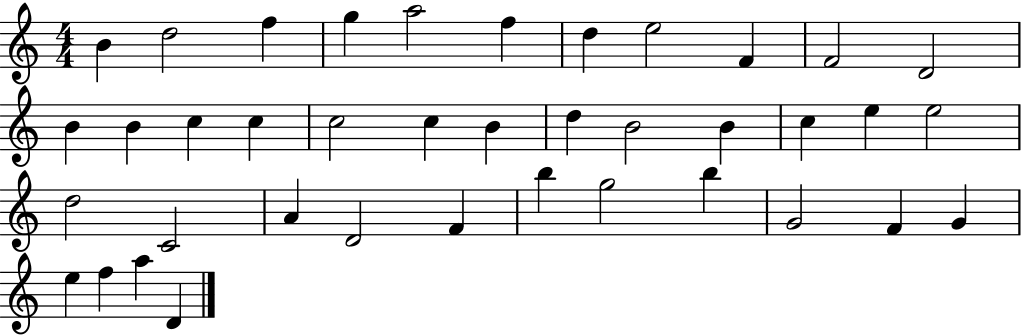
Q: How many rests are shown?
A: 0